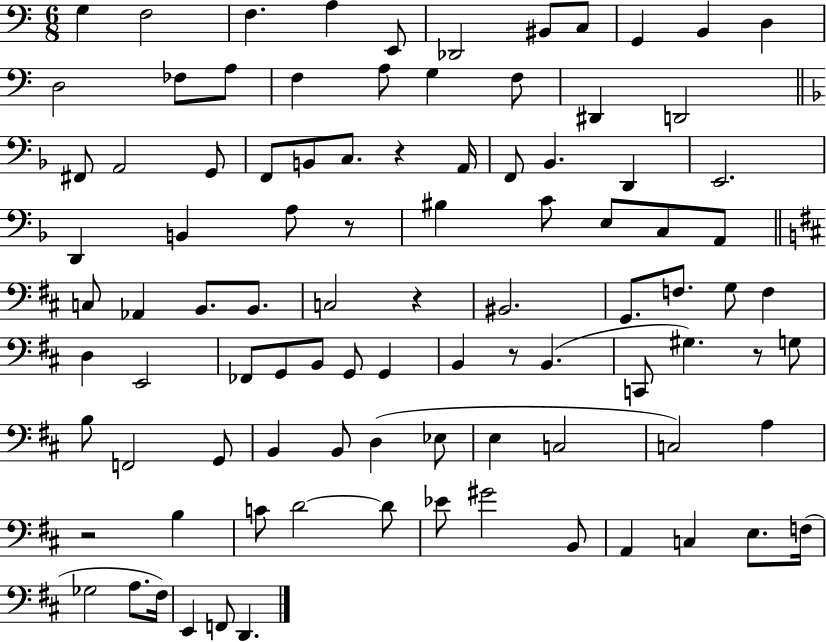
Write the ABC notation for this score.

X:1
T:
M:6/8
L:1/8
K:C clef=bass
G,2 F,4 | F,3 A,2 E,, | _D,,4 ^B,, C, | G,,2 B,,2 D,2 |
D,4 _F, A, | F,2 A, G,2 F, | ^D,,2 =D,,4 ||
K:F clef=bass
^F,, A,,4 G,, | F,, =B,, C,3/2 z2 A,,/2 | F,, B,,3 D,,2 | E,,6 |
D,,2 =B,,2 A, z | ^B,2 C E, C, A,, ||
K:D clef=bass
=C, _A,,2 B,,3/2 B,,3/2 | =C,4 z2 | ^B,,6 | G,,3/2 =F,3/2 G, =F,2 |
D,2 E,,4 | _F,, G,, B,, G,, G,,2 | B,,2 z (B,,3 | =C,, ^G,3) z =G, |
B, =F,,4 G,, | B,,2 B,, (D,2 _E, | E,2 =C,4 | =C,4) A,2 |
z4 B,2 | =C D4- D | _E ^G4 B,, | A,,2 =C,2 E,3/2 (=F,/2 |
_G,4 A,3/2 F,/2) | E,,2 =F,, D,,3 |]